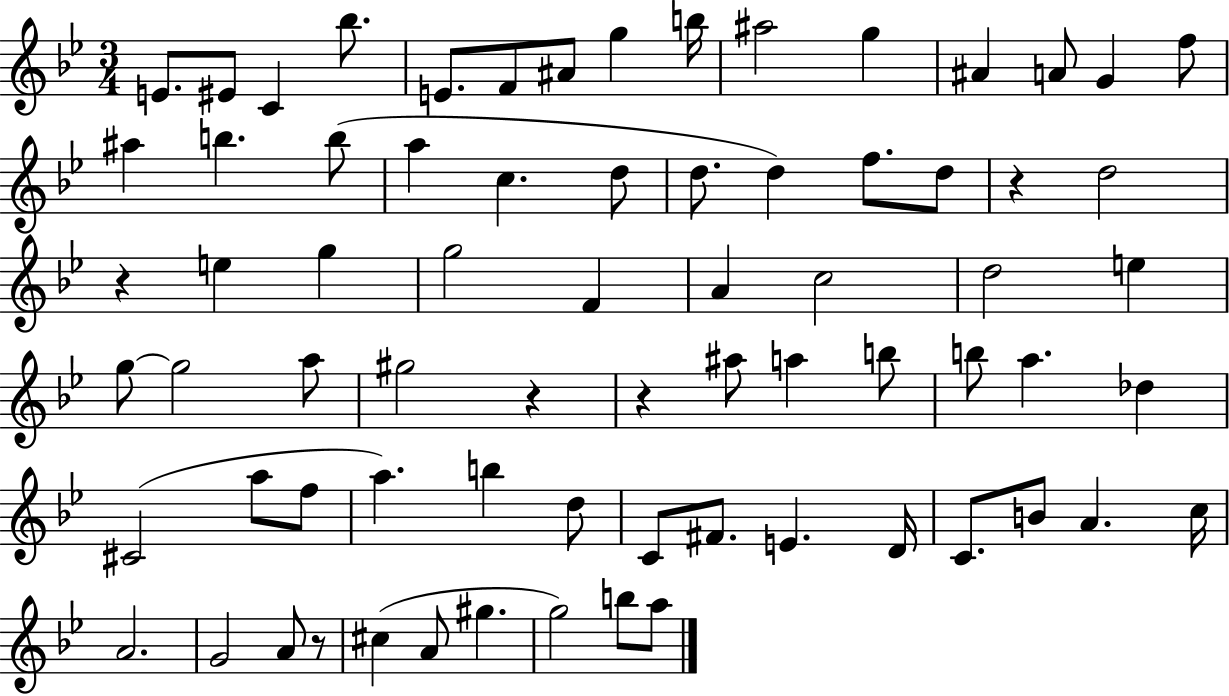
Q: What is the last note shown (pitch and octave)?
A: A5